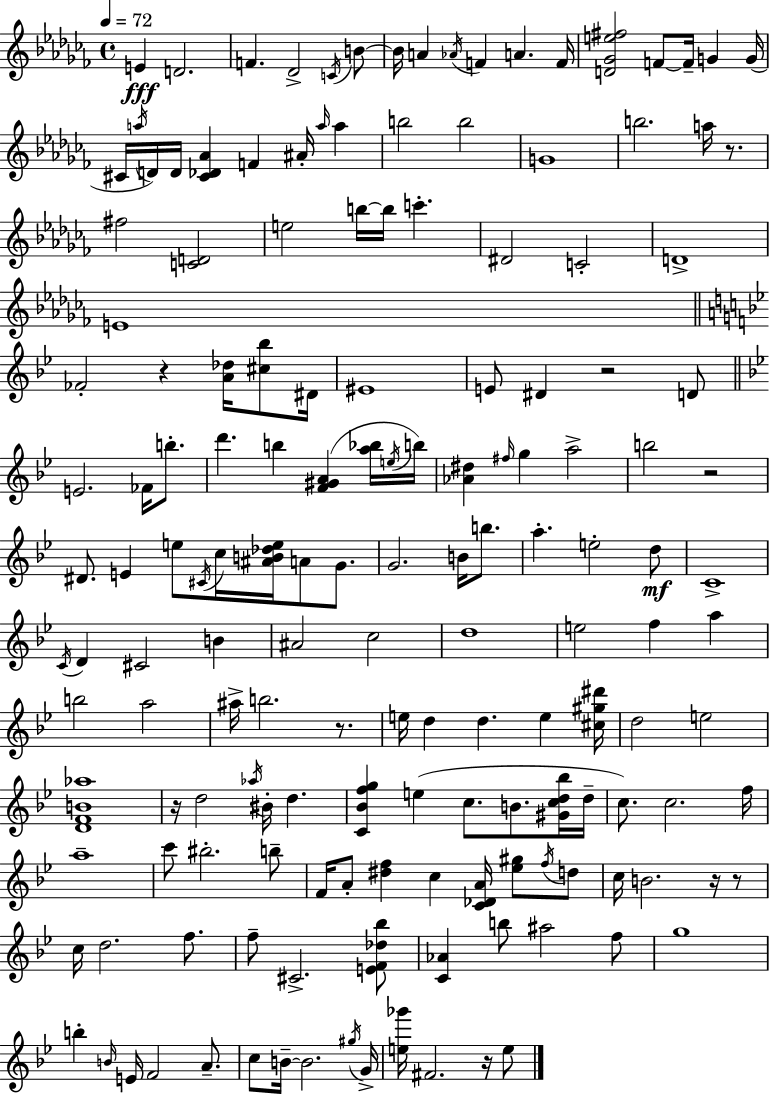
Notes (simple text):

E4/q D4/h. F4/q. Db4/h {C4/s} B4/e B4/s A4/q {Ab4/s} F4/q A4/q. F4/s [D4,Gb4,E5,F#5]/h F4/e F4/s G4/q G4/s C#4/s {A5/s} D4/s D4/s [C#4,Db4,Ab4]/q F4/q A#4/s {A5/s} A5/q B5/h B5/h G4/w B5/h. A5/s R/e. F#5/h [C4,D4]/h E5/h B5/s B5/s C6/q. D#4/h C4/h D4/w E4/w Fb4/h R/q [A4,Db5]/s [C#5,Bb5]/e D#4/s E#4/w E4/e D#4/q R/h D4/e E4/h. Fb4/s B5/e. D6/q. B5/q [F4,G#4,A4]/q [A5,Bb5]/s {E5/s} B5/s [Ab4,D#5]/q {F#5/s} G5/q A5/h B5/h R/h D#4/e. E4/q E5/e {C#4/s} C5/s [A#4,B4,Db5,E5]/s A4/e G4/e. G4/h. B4/s B5/e. A5/q. E5/h D5/e C4/w {C4/s} D4/q C#4/h B4/q A#4/h C5/h D5/w E5/h F5/q A5/q B5/h A5/h A#5/s B5/h. R/e. E5/s D5/q D5/q. E5/q [C#5,G#5,D#6]/s D5/h E5/h [D4,F4,B4,Ab5]/w R/s D5/h {Ab5/s} B#4/s D5/q. [C4,Bb4,F5,G5]/q E5/q C5/e. B4/e. [G#4,C5,D5,Bb5]/s D5/s C5/e. C5/h. F5/s A5/w C6/e B#5/h. B5/e F4/s A4/e [D#5,F5]/q C5/q [C4,Db4,A4]/s [Eb5,G#5]/e {F5/s} D5/e C5/s B4/h. R/s R/e C5/s D5/h. F5/e. F5/e C#4/h. [E4,F4,Db5,Bb5]/e [C4,Ab4]/q B5/e A#5/h F5/e G5/w B5/q {B4/s} E4/s F4/h A4/e. C5/e B4/s B4/h. {G#5/s} G4/s [E5,Gb6]/s F#4/h. R/s E5/e